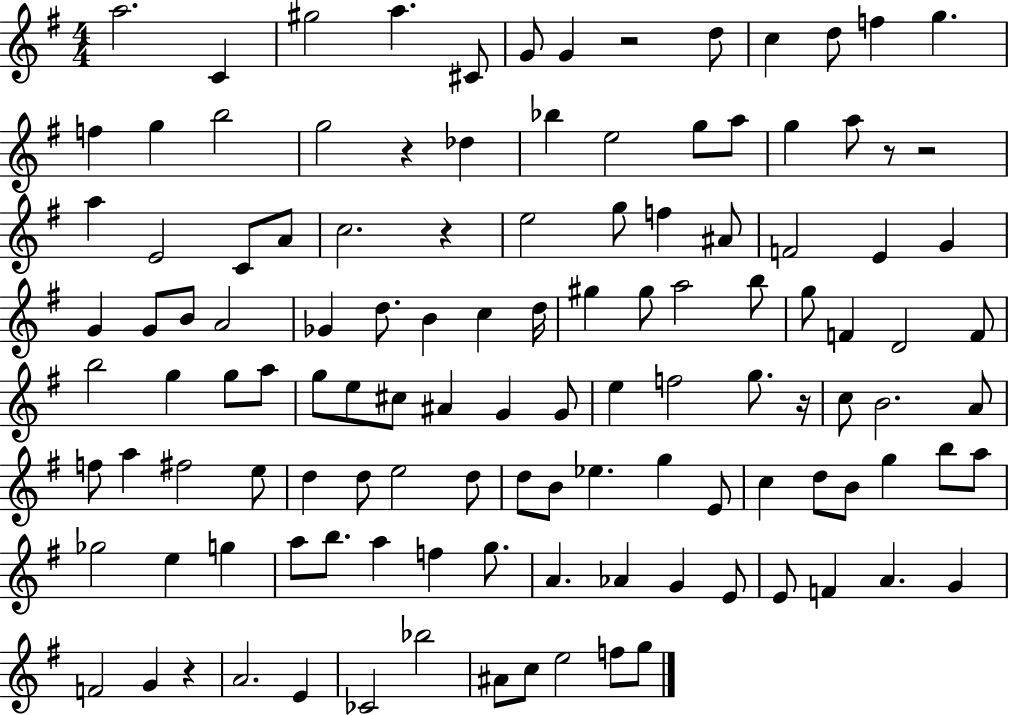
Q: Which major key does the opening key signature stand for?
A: G major